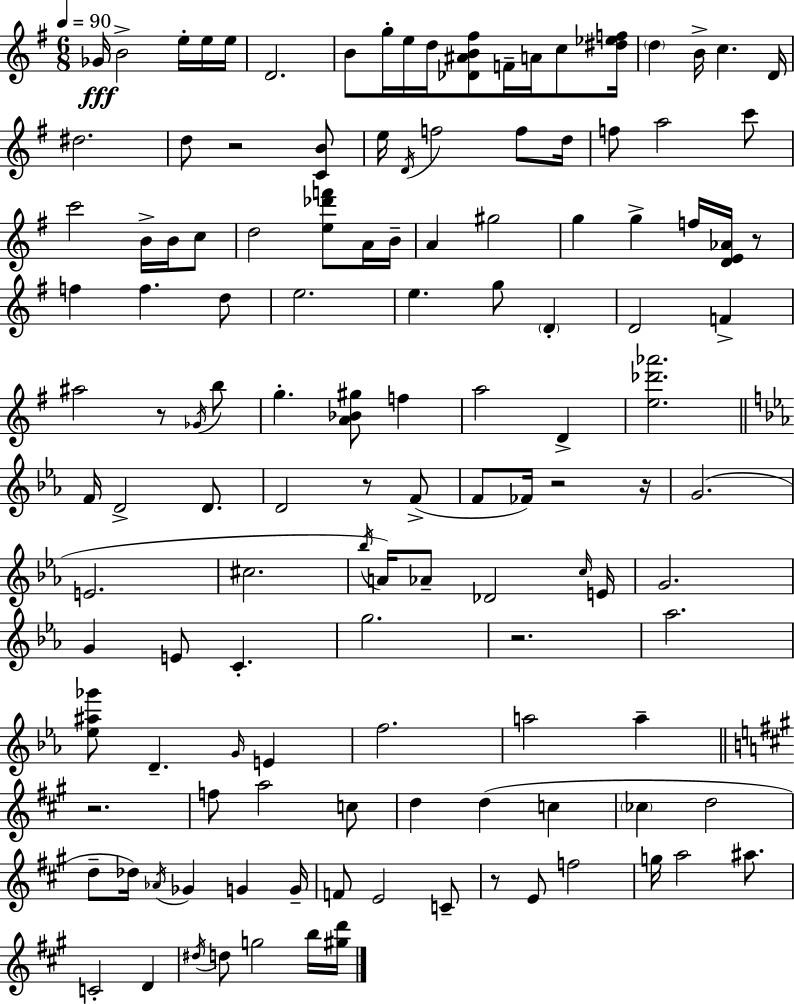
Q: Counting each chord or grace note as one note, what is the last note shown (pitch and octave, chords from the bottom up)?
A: [G#5,D6]